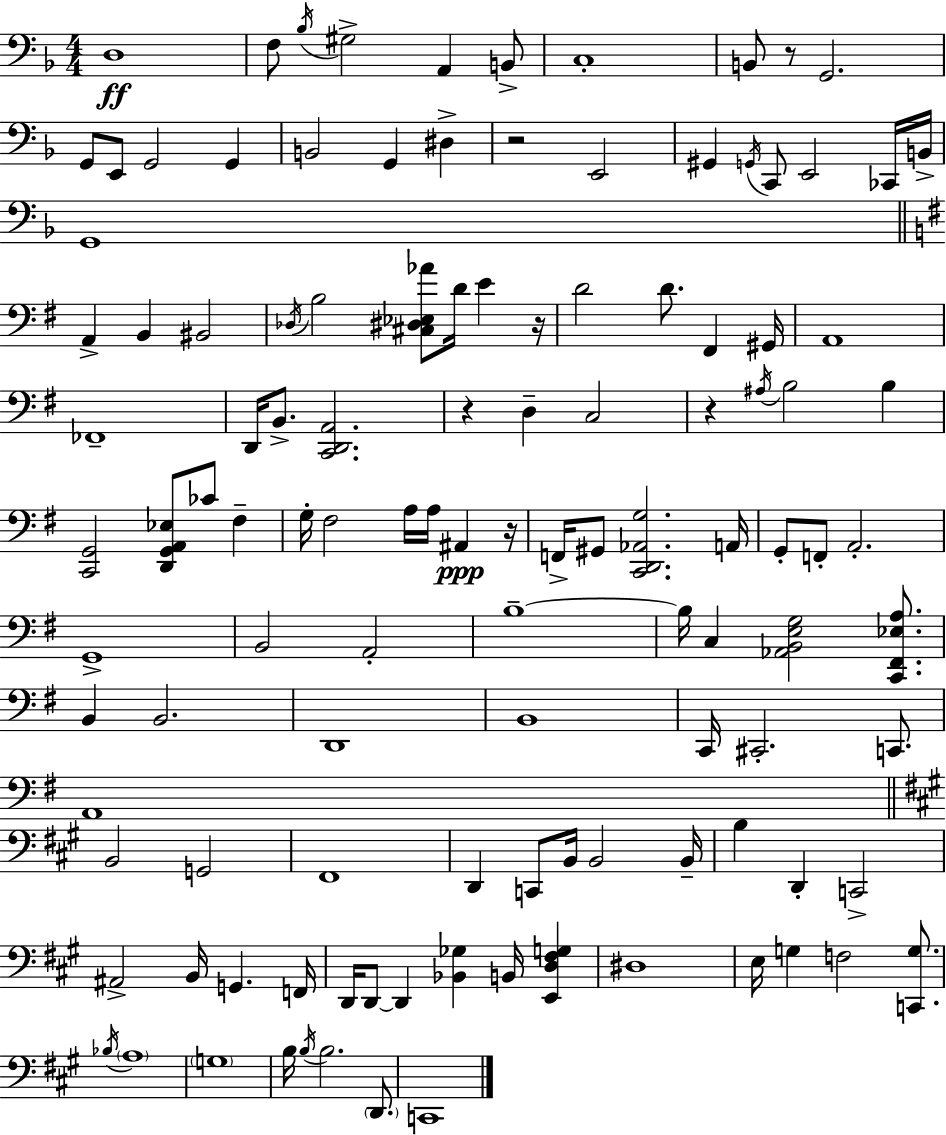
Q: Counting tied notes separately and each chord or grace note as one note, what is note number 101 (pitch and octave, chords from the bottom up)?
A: E3